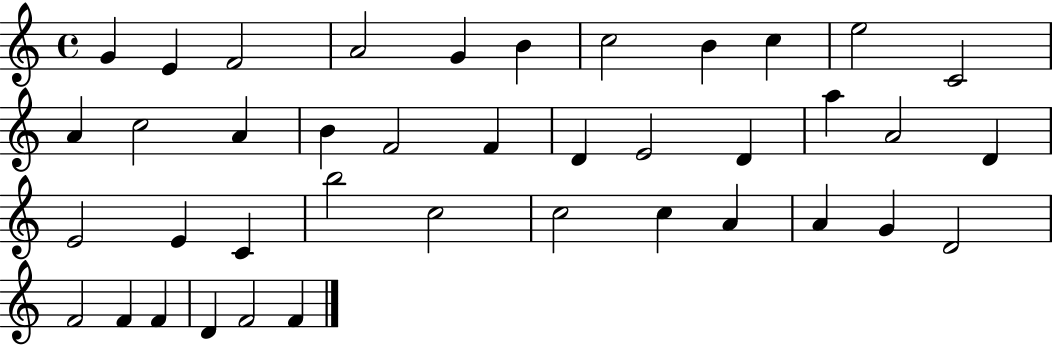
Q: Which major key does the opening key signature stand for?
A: C major